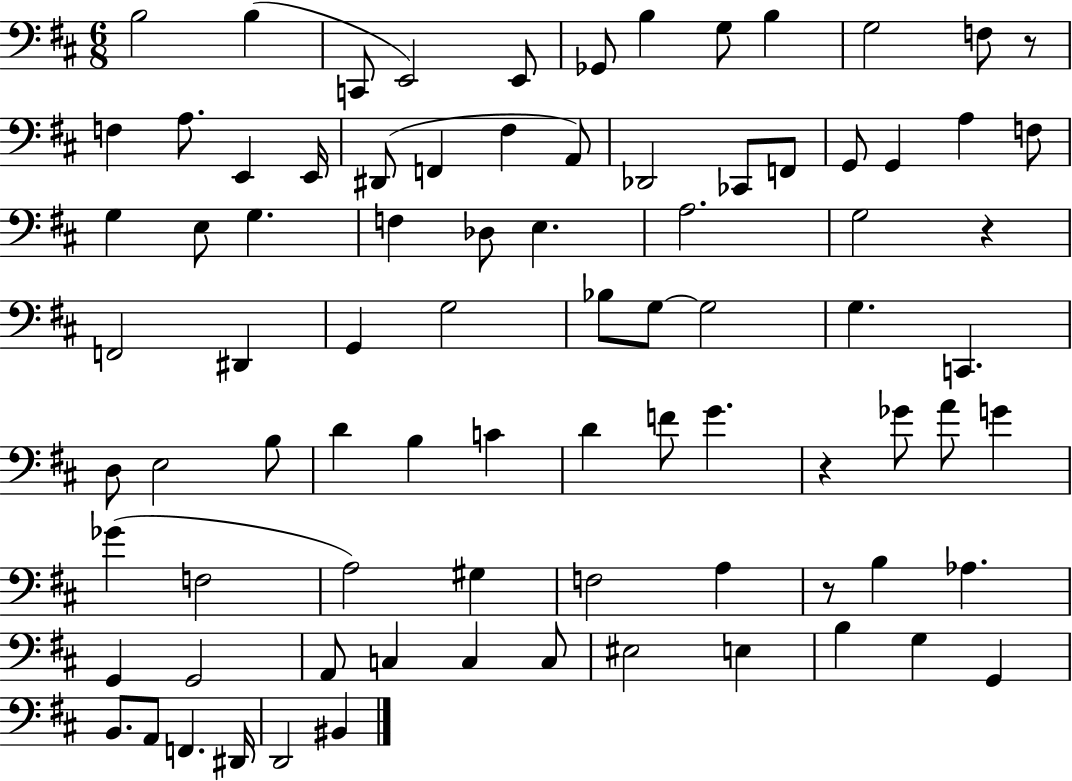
X:1
T:
M:6/8
L:1/8
K:D clef=bass
B,4 (B,2 | =C,, E,,4) E,, | _G,, B,2 =G, B,2 | G,4 =F, z |
=F,2 A,3/2 E,,2 E,,/2 | (^D,, =F,,2 ^F,2 A,,) | _D,,4 _C,, =F,, | G,, G,,2 A,2 =F, |
G,2 E, G,3 | =F,2 _D, E,3 | A,6 | G,4 z2 |
=F,,4 ^D,,2 | G,,2 G,4 | _B, G,- G,4 | G,3 =C,,3 |
D, E,4 B, | D2 B,2 =C2 | D2 =F G3 | z2 _G A =G2 |
(_G2 =F,4 | A,4) ^G,2 | =F,4 A,2 | z B,2 _A,3 |
G,,2 G,,4 | A,, =C,2 =C,2 =C, | ^E,4 =E,2 | B,2 G,2 G,,2 |
B,,3/2 A,, =F,,3 ^D,,/2 | D,,4 ^B,,2 |]